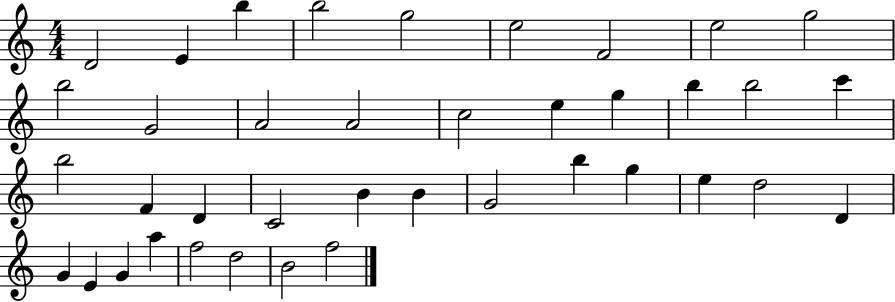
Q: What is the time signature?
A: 4/4